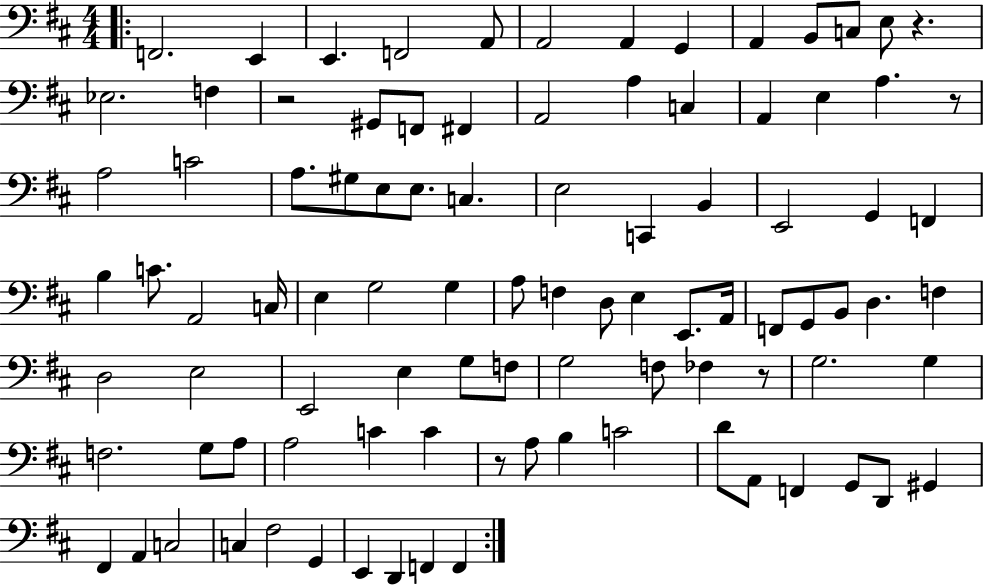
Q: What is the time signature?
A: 4/4